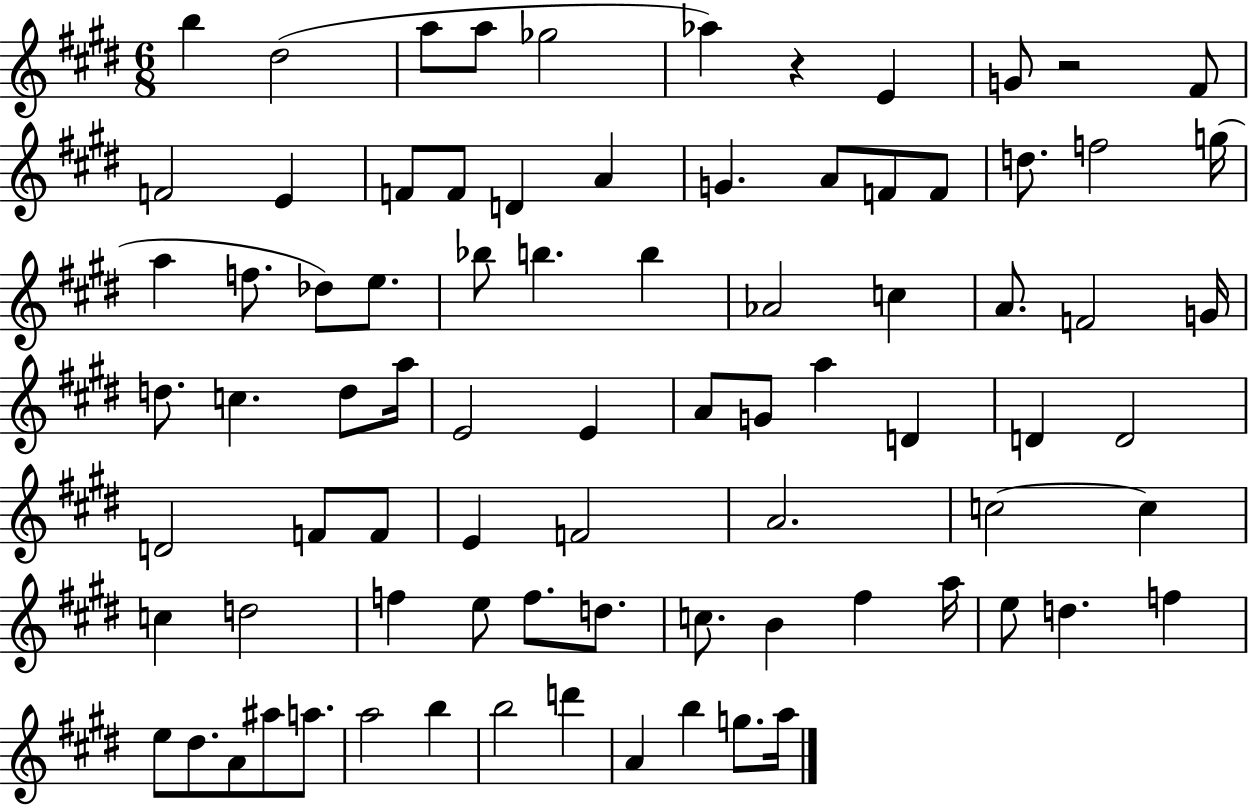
X:1
T:
M:6/8
L:1/8
K:E
b2 (d4 | a a _g4 | _a2) z2 E2 | =G z4 F |
=F4 E2 | =F =F =D2 A2 | =G3 A =F =F | =d3/2 =f4 (=g/2 |
a2 =f3/2 _d) e3/2 | _b =b3 =b2 | _A4 =c2 | A3/2 =F4 =G/2 |
=d3/2 =c3 =d a/2 | E4 E2 | A =G a2 =D2 | =D2 =D4 |
=D4 =F =F | E2 =F4 | A6 | =c4- =c2 |
=c2 =d4 | =f2 e =f3/2 =d3/2 | =c3/2 B2 f2 a/2 | e =d3 =f2 |
e d3/2 A ^a =a3/2 | a4 b2 | b4 =d'2 | A2 b2 =g3/2 a/2 |]